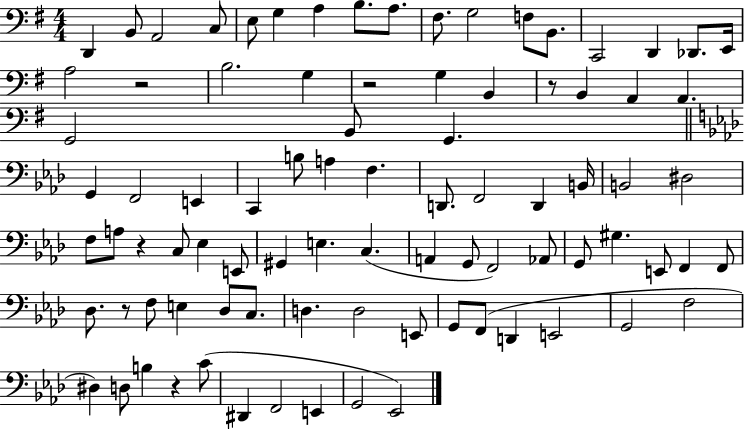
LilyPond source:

{
  \clef bass
  \numericTimeSignature
  \time 4/4
  \key g \major
  d,4 b,8 a,2 c8 | e8 g4 a4 b8. a8. | fis8. g2 f8 b,8. | c,2 d,4 des,8. e,16 | \break a2 r2 | b2. g4 | r2 g4 b,4 | r8 b,4 a,4 a,4. | \break g,2 b,8 g,4. | \bar "||" \break \key f \minor g,4 f,2 e,4 | c,4 b8 a4 f4. | d,8. f,2 d,4 b,16 | b,2 dis2 | \break f8 a8 r4 c8 ees4 e,8 | gis,4 e4. c4.( | a,4 g,8 f,2) aes,8 | g,8 gis4. e,8 f,4 f,8 | \break des8. r8 f8 e4 des8 c8. | d4. d2 e,8 | g,8 f,8( d,4 e,2 | g,2 f2 | \break dis4) d8 b4 r4 c'8( | dis,4 f,2 e,4 | g,2 ees,2) | \bar "|."
}